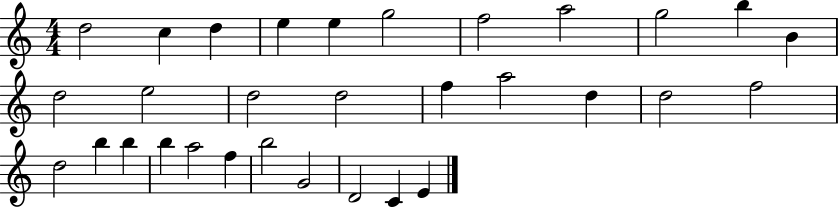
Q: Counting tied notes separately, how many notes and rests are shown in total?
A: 31